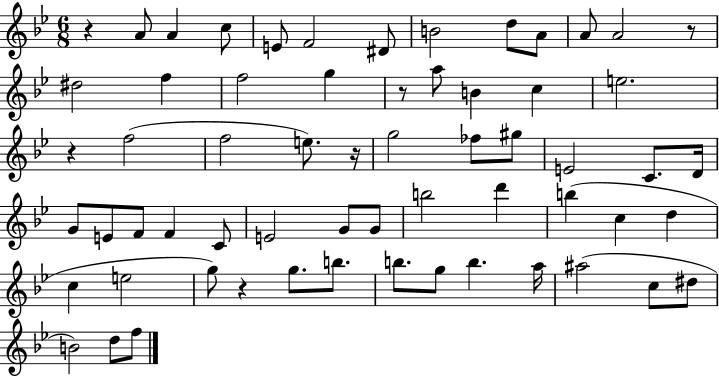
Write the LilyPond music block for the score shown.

{
  \clef treble
  \numericTimeSignature
  \time 6/8
  \key bes \major
  r4 a'8 a'4 c''8 | e'8 f'2 dis'8 | b'2 d''8 a'8 | a'8 a'2 r8 | \break dis''2 f''4 | f''2 g''4 | r8 a''8 b'4 c''4 | e''2. | \break r4 f''2( | f''2 e''8.) r16 | g''2 fes''8 gis''8 | e'2 c'8. d'16 | \break g'8 e'8 f'8 f'4 c'8 | e'2 g'8 g'8 | b''2 d'''4 | b''4( c''4 d''4 | \break c''4 e''2 | g''8) r4 g''8. b''8. | b''8. g''8 b''4. a''16 | ais''2( c''8 dis''8 | \break b'2) d''8 f''8 | \bar "|."
}